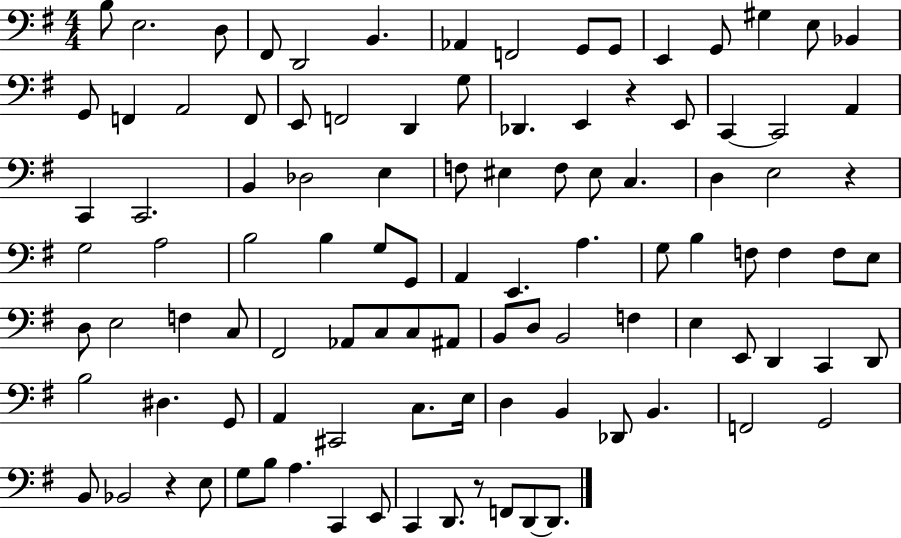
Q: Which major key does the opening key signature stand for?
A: G major